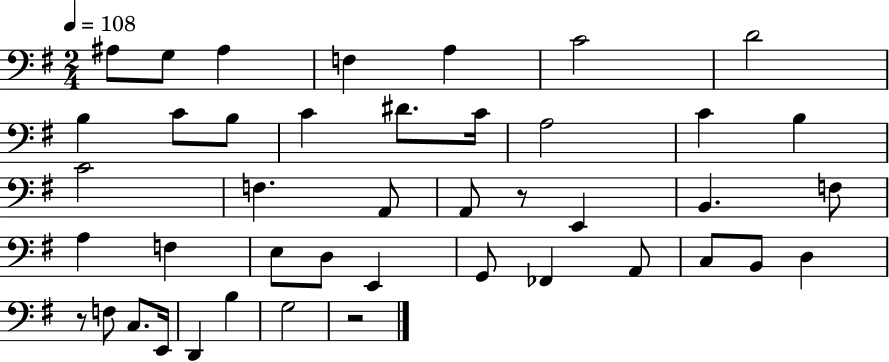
A#3/e G3/e A#3/q F3/q A3/q C4/h D4/h B3/q C4/e B3/e C4/q D#4/e. C4/s A3/h C4/q B3/q C4/h F3/q. A2/e A2/e R/e E2/q B2/q. F3/e A3/q F3/q E3/e D3/e E2/q G2/e Fb2/q A2/e C3/e B2/e D3/q R/e F3/e C3/e. E2/s D2/q B3/q G3/h R/h